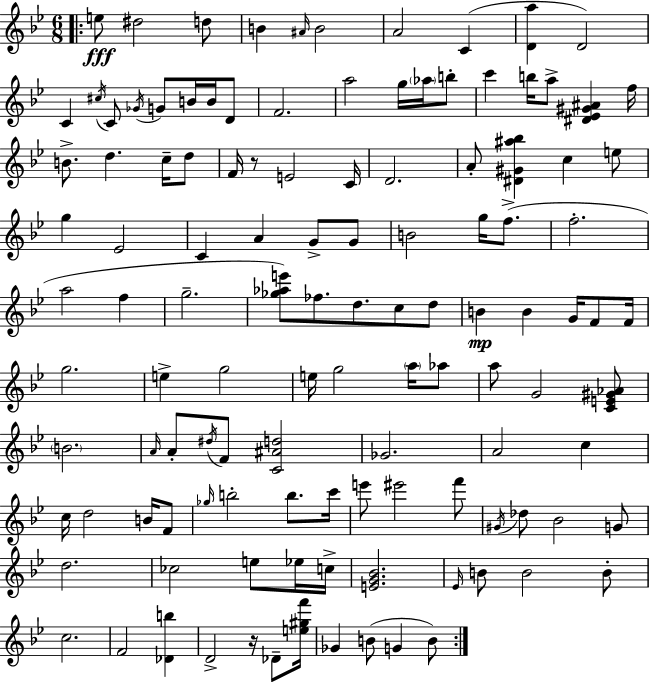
{
  \clef treble
  \numericTimeSignature
  \time 6/8
  \key bes \major
  \repeat volta 2 { \bar ".|:" e''8\fff dis''2 d''8 | b'4 \grace { ais'16 } b'2 | a'2 c'4( | <d' a''>4 d'2) | \break c'4 \acciaccatura { cis''16 } c'8 \acciaccatura { ges'16 } g'8 b'16 b'16 d'8 | f'2. | a''2 g''16 \parenthesize aes''16 b''8-. | c'''4 b''16 a''8-> <dis' ees' gis' ais'>4 f''16 | \break b'8.-> d''4. c''16-- d''8 | f'16 r8 e'2 c'16 | d'2. | a'8-. <dis' gis' ais'' bes''>4 c''4 e''8 | \break g''4 ees'2 | c'4 a'4 g'8-> g'8 | b'2 g''16 f''8.->( | f''2.-. | \break a''2 f''4 | g''2.-- | <ges'' aes'' e'''>8) fes''8. d''8. c''8 d''8 | b'4\mp b'4 g'16 f'8 f'16 | \break g''2. | e''4-> g''2 | e''16 g''2 \parenthesize a''16 aes''8 | a''8 g'2 <c' e' gis' aes'>8 | \break \parenthesize b'2. | \grace { a'16 } a'8-. \acciaccatura { dis''16 } f'8 <c' ais' d''>2 | ges'2. | a'2 c''4 | \break c''16 d''2 b'16 f'8 | \grace { ges''16 } b''2-. b''8. c'''16 | e'''8 eis'''2 f'''8 | \acciaccatura { gis'16 } des''8 bes'2 g'8 | \break d''2. | ces''2 e''8 ees''16 c''16-> | <e' g' bes'>2. | \grace { ees'16 } b'8 b'2 b'8-. | \break c''2. | f'2 <des' b''>4 | d'2-> r16 des'8-- <e'' gis'' f'''>16 | ges'4 b'8( g'4 b'8) | \break }
}